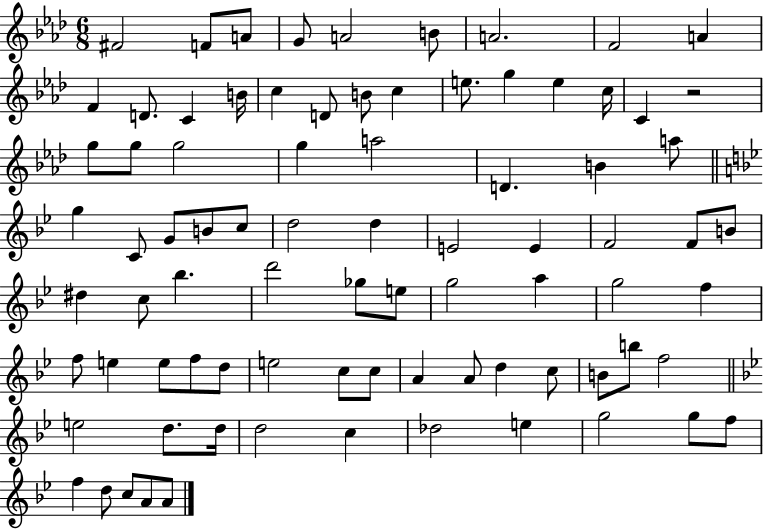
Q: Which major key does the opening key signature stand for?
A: Ab major